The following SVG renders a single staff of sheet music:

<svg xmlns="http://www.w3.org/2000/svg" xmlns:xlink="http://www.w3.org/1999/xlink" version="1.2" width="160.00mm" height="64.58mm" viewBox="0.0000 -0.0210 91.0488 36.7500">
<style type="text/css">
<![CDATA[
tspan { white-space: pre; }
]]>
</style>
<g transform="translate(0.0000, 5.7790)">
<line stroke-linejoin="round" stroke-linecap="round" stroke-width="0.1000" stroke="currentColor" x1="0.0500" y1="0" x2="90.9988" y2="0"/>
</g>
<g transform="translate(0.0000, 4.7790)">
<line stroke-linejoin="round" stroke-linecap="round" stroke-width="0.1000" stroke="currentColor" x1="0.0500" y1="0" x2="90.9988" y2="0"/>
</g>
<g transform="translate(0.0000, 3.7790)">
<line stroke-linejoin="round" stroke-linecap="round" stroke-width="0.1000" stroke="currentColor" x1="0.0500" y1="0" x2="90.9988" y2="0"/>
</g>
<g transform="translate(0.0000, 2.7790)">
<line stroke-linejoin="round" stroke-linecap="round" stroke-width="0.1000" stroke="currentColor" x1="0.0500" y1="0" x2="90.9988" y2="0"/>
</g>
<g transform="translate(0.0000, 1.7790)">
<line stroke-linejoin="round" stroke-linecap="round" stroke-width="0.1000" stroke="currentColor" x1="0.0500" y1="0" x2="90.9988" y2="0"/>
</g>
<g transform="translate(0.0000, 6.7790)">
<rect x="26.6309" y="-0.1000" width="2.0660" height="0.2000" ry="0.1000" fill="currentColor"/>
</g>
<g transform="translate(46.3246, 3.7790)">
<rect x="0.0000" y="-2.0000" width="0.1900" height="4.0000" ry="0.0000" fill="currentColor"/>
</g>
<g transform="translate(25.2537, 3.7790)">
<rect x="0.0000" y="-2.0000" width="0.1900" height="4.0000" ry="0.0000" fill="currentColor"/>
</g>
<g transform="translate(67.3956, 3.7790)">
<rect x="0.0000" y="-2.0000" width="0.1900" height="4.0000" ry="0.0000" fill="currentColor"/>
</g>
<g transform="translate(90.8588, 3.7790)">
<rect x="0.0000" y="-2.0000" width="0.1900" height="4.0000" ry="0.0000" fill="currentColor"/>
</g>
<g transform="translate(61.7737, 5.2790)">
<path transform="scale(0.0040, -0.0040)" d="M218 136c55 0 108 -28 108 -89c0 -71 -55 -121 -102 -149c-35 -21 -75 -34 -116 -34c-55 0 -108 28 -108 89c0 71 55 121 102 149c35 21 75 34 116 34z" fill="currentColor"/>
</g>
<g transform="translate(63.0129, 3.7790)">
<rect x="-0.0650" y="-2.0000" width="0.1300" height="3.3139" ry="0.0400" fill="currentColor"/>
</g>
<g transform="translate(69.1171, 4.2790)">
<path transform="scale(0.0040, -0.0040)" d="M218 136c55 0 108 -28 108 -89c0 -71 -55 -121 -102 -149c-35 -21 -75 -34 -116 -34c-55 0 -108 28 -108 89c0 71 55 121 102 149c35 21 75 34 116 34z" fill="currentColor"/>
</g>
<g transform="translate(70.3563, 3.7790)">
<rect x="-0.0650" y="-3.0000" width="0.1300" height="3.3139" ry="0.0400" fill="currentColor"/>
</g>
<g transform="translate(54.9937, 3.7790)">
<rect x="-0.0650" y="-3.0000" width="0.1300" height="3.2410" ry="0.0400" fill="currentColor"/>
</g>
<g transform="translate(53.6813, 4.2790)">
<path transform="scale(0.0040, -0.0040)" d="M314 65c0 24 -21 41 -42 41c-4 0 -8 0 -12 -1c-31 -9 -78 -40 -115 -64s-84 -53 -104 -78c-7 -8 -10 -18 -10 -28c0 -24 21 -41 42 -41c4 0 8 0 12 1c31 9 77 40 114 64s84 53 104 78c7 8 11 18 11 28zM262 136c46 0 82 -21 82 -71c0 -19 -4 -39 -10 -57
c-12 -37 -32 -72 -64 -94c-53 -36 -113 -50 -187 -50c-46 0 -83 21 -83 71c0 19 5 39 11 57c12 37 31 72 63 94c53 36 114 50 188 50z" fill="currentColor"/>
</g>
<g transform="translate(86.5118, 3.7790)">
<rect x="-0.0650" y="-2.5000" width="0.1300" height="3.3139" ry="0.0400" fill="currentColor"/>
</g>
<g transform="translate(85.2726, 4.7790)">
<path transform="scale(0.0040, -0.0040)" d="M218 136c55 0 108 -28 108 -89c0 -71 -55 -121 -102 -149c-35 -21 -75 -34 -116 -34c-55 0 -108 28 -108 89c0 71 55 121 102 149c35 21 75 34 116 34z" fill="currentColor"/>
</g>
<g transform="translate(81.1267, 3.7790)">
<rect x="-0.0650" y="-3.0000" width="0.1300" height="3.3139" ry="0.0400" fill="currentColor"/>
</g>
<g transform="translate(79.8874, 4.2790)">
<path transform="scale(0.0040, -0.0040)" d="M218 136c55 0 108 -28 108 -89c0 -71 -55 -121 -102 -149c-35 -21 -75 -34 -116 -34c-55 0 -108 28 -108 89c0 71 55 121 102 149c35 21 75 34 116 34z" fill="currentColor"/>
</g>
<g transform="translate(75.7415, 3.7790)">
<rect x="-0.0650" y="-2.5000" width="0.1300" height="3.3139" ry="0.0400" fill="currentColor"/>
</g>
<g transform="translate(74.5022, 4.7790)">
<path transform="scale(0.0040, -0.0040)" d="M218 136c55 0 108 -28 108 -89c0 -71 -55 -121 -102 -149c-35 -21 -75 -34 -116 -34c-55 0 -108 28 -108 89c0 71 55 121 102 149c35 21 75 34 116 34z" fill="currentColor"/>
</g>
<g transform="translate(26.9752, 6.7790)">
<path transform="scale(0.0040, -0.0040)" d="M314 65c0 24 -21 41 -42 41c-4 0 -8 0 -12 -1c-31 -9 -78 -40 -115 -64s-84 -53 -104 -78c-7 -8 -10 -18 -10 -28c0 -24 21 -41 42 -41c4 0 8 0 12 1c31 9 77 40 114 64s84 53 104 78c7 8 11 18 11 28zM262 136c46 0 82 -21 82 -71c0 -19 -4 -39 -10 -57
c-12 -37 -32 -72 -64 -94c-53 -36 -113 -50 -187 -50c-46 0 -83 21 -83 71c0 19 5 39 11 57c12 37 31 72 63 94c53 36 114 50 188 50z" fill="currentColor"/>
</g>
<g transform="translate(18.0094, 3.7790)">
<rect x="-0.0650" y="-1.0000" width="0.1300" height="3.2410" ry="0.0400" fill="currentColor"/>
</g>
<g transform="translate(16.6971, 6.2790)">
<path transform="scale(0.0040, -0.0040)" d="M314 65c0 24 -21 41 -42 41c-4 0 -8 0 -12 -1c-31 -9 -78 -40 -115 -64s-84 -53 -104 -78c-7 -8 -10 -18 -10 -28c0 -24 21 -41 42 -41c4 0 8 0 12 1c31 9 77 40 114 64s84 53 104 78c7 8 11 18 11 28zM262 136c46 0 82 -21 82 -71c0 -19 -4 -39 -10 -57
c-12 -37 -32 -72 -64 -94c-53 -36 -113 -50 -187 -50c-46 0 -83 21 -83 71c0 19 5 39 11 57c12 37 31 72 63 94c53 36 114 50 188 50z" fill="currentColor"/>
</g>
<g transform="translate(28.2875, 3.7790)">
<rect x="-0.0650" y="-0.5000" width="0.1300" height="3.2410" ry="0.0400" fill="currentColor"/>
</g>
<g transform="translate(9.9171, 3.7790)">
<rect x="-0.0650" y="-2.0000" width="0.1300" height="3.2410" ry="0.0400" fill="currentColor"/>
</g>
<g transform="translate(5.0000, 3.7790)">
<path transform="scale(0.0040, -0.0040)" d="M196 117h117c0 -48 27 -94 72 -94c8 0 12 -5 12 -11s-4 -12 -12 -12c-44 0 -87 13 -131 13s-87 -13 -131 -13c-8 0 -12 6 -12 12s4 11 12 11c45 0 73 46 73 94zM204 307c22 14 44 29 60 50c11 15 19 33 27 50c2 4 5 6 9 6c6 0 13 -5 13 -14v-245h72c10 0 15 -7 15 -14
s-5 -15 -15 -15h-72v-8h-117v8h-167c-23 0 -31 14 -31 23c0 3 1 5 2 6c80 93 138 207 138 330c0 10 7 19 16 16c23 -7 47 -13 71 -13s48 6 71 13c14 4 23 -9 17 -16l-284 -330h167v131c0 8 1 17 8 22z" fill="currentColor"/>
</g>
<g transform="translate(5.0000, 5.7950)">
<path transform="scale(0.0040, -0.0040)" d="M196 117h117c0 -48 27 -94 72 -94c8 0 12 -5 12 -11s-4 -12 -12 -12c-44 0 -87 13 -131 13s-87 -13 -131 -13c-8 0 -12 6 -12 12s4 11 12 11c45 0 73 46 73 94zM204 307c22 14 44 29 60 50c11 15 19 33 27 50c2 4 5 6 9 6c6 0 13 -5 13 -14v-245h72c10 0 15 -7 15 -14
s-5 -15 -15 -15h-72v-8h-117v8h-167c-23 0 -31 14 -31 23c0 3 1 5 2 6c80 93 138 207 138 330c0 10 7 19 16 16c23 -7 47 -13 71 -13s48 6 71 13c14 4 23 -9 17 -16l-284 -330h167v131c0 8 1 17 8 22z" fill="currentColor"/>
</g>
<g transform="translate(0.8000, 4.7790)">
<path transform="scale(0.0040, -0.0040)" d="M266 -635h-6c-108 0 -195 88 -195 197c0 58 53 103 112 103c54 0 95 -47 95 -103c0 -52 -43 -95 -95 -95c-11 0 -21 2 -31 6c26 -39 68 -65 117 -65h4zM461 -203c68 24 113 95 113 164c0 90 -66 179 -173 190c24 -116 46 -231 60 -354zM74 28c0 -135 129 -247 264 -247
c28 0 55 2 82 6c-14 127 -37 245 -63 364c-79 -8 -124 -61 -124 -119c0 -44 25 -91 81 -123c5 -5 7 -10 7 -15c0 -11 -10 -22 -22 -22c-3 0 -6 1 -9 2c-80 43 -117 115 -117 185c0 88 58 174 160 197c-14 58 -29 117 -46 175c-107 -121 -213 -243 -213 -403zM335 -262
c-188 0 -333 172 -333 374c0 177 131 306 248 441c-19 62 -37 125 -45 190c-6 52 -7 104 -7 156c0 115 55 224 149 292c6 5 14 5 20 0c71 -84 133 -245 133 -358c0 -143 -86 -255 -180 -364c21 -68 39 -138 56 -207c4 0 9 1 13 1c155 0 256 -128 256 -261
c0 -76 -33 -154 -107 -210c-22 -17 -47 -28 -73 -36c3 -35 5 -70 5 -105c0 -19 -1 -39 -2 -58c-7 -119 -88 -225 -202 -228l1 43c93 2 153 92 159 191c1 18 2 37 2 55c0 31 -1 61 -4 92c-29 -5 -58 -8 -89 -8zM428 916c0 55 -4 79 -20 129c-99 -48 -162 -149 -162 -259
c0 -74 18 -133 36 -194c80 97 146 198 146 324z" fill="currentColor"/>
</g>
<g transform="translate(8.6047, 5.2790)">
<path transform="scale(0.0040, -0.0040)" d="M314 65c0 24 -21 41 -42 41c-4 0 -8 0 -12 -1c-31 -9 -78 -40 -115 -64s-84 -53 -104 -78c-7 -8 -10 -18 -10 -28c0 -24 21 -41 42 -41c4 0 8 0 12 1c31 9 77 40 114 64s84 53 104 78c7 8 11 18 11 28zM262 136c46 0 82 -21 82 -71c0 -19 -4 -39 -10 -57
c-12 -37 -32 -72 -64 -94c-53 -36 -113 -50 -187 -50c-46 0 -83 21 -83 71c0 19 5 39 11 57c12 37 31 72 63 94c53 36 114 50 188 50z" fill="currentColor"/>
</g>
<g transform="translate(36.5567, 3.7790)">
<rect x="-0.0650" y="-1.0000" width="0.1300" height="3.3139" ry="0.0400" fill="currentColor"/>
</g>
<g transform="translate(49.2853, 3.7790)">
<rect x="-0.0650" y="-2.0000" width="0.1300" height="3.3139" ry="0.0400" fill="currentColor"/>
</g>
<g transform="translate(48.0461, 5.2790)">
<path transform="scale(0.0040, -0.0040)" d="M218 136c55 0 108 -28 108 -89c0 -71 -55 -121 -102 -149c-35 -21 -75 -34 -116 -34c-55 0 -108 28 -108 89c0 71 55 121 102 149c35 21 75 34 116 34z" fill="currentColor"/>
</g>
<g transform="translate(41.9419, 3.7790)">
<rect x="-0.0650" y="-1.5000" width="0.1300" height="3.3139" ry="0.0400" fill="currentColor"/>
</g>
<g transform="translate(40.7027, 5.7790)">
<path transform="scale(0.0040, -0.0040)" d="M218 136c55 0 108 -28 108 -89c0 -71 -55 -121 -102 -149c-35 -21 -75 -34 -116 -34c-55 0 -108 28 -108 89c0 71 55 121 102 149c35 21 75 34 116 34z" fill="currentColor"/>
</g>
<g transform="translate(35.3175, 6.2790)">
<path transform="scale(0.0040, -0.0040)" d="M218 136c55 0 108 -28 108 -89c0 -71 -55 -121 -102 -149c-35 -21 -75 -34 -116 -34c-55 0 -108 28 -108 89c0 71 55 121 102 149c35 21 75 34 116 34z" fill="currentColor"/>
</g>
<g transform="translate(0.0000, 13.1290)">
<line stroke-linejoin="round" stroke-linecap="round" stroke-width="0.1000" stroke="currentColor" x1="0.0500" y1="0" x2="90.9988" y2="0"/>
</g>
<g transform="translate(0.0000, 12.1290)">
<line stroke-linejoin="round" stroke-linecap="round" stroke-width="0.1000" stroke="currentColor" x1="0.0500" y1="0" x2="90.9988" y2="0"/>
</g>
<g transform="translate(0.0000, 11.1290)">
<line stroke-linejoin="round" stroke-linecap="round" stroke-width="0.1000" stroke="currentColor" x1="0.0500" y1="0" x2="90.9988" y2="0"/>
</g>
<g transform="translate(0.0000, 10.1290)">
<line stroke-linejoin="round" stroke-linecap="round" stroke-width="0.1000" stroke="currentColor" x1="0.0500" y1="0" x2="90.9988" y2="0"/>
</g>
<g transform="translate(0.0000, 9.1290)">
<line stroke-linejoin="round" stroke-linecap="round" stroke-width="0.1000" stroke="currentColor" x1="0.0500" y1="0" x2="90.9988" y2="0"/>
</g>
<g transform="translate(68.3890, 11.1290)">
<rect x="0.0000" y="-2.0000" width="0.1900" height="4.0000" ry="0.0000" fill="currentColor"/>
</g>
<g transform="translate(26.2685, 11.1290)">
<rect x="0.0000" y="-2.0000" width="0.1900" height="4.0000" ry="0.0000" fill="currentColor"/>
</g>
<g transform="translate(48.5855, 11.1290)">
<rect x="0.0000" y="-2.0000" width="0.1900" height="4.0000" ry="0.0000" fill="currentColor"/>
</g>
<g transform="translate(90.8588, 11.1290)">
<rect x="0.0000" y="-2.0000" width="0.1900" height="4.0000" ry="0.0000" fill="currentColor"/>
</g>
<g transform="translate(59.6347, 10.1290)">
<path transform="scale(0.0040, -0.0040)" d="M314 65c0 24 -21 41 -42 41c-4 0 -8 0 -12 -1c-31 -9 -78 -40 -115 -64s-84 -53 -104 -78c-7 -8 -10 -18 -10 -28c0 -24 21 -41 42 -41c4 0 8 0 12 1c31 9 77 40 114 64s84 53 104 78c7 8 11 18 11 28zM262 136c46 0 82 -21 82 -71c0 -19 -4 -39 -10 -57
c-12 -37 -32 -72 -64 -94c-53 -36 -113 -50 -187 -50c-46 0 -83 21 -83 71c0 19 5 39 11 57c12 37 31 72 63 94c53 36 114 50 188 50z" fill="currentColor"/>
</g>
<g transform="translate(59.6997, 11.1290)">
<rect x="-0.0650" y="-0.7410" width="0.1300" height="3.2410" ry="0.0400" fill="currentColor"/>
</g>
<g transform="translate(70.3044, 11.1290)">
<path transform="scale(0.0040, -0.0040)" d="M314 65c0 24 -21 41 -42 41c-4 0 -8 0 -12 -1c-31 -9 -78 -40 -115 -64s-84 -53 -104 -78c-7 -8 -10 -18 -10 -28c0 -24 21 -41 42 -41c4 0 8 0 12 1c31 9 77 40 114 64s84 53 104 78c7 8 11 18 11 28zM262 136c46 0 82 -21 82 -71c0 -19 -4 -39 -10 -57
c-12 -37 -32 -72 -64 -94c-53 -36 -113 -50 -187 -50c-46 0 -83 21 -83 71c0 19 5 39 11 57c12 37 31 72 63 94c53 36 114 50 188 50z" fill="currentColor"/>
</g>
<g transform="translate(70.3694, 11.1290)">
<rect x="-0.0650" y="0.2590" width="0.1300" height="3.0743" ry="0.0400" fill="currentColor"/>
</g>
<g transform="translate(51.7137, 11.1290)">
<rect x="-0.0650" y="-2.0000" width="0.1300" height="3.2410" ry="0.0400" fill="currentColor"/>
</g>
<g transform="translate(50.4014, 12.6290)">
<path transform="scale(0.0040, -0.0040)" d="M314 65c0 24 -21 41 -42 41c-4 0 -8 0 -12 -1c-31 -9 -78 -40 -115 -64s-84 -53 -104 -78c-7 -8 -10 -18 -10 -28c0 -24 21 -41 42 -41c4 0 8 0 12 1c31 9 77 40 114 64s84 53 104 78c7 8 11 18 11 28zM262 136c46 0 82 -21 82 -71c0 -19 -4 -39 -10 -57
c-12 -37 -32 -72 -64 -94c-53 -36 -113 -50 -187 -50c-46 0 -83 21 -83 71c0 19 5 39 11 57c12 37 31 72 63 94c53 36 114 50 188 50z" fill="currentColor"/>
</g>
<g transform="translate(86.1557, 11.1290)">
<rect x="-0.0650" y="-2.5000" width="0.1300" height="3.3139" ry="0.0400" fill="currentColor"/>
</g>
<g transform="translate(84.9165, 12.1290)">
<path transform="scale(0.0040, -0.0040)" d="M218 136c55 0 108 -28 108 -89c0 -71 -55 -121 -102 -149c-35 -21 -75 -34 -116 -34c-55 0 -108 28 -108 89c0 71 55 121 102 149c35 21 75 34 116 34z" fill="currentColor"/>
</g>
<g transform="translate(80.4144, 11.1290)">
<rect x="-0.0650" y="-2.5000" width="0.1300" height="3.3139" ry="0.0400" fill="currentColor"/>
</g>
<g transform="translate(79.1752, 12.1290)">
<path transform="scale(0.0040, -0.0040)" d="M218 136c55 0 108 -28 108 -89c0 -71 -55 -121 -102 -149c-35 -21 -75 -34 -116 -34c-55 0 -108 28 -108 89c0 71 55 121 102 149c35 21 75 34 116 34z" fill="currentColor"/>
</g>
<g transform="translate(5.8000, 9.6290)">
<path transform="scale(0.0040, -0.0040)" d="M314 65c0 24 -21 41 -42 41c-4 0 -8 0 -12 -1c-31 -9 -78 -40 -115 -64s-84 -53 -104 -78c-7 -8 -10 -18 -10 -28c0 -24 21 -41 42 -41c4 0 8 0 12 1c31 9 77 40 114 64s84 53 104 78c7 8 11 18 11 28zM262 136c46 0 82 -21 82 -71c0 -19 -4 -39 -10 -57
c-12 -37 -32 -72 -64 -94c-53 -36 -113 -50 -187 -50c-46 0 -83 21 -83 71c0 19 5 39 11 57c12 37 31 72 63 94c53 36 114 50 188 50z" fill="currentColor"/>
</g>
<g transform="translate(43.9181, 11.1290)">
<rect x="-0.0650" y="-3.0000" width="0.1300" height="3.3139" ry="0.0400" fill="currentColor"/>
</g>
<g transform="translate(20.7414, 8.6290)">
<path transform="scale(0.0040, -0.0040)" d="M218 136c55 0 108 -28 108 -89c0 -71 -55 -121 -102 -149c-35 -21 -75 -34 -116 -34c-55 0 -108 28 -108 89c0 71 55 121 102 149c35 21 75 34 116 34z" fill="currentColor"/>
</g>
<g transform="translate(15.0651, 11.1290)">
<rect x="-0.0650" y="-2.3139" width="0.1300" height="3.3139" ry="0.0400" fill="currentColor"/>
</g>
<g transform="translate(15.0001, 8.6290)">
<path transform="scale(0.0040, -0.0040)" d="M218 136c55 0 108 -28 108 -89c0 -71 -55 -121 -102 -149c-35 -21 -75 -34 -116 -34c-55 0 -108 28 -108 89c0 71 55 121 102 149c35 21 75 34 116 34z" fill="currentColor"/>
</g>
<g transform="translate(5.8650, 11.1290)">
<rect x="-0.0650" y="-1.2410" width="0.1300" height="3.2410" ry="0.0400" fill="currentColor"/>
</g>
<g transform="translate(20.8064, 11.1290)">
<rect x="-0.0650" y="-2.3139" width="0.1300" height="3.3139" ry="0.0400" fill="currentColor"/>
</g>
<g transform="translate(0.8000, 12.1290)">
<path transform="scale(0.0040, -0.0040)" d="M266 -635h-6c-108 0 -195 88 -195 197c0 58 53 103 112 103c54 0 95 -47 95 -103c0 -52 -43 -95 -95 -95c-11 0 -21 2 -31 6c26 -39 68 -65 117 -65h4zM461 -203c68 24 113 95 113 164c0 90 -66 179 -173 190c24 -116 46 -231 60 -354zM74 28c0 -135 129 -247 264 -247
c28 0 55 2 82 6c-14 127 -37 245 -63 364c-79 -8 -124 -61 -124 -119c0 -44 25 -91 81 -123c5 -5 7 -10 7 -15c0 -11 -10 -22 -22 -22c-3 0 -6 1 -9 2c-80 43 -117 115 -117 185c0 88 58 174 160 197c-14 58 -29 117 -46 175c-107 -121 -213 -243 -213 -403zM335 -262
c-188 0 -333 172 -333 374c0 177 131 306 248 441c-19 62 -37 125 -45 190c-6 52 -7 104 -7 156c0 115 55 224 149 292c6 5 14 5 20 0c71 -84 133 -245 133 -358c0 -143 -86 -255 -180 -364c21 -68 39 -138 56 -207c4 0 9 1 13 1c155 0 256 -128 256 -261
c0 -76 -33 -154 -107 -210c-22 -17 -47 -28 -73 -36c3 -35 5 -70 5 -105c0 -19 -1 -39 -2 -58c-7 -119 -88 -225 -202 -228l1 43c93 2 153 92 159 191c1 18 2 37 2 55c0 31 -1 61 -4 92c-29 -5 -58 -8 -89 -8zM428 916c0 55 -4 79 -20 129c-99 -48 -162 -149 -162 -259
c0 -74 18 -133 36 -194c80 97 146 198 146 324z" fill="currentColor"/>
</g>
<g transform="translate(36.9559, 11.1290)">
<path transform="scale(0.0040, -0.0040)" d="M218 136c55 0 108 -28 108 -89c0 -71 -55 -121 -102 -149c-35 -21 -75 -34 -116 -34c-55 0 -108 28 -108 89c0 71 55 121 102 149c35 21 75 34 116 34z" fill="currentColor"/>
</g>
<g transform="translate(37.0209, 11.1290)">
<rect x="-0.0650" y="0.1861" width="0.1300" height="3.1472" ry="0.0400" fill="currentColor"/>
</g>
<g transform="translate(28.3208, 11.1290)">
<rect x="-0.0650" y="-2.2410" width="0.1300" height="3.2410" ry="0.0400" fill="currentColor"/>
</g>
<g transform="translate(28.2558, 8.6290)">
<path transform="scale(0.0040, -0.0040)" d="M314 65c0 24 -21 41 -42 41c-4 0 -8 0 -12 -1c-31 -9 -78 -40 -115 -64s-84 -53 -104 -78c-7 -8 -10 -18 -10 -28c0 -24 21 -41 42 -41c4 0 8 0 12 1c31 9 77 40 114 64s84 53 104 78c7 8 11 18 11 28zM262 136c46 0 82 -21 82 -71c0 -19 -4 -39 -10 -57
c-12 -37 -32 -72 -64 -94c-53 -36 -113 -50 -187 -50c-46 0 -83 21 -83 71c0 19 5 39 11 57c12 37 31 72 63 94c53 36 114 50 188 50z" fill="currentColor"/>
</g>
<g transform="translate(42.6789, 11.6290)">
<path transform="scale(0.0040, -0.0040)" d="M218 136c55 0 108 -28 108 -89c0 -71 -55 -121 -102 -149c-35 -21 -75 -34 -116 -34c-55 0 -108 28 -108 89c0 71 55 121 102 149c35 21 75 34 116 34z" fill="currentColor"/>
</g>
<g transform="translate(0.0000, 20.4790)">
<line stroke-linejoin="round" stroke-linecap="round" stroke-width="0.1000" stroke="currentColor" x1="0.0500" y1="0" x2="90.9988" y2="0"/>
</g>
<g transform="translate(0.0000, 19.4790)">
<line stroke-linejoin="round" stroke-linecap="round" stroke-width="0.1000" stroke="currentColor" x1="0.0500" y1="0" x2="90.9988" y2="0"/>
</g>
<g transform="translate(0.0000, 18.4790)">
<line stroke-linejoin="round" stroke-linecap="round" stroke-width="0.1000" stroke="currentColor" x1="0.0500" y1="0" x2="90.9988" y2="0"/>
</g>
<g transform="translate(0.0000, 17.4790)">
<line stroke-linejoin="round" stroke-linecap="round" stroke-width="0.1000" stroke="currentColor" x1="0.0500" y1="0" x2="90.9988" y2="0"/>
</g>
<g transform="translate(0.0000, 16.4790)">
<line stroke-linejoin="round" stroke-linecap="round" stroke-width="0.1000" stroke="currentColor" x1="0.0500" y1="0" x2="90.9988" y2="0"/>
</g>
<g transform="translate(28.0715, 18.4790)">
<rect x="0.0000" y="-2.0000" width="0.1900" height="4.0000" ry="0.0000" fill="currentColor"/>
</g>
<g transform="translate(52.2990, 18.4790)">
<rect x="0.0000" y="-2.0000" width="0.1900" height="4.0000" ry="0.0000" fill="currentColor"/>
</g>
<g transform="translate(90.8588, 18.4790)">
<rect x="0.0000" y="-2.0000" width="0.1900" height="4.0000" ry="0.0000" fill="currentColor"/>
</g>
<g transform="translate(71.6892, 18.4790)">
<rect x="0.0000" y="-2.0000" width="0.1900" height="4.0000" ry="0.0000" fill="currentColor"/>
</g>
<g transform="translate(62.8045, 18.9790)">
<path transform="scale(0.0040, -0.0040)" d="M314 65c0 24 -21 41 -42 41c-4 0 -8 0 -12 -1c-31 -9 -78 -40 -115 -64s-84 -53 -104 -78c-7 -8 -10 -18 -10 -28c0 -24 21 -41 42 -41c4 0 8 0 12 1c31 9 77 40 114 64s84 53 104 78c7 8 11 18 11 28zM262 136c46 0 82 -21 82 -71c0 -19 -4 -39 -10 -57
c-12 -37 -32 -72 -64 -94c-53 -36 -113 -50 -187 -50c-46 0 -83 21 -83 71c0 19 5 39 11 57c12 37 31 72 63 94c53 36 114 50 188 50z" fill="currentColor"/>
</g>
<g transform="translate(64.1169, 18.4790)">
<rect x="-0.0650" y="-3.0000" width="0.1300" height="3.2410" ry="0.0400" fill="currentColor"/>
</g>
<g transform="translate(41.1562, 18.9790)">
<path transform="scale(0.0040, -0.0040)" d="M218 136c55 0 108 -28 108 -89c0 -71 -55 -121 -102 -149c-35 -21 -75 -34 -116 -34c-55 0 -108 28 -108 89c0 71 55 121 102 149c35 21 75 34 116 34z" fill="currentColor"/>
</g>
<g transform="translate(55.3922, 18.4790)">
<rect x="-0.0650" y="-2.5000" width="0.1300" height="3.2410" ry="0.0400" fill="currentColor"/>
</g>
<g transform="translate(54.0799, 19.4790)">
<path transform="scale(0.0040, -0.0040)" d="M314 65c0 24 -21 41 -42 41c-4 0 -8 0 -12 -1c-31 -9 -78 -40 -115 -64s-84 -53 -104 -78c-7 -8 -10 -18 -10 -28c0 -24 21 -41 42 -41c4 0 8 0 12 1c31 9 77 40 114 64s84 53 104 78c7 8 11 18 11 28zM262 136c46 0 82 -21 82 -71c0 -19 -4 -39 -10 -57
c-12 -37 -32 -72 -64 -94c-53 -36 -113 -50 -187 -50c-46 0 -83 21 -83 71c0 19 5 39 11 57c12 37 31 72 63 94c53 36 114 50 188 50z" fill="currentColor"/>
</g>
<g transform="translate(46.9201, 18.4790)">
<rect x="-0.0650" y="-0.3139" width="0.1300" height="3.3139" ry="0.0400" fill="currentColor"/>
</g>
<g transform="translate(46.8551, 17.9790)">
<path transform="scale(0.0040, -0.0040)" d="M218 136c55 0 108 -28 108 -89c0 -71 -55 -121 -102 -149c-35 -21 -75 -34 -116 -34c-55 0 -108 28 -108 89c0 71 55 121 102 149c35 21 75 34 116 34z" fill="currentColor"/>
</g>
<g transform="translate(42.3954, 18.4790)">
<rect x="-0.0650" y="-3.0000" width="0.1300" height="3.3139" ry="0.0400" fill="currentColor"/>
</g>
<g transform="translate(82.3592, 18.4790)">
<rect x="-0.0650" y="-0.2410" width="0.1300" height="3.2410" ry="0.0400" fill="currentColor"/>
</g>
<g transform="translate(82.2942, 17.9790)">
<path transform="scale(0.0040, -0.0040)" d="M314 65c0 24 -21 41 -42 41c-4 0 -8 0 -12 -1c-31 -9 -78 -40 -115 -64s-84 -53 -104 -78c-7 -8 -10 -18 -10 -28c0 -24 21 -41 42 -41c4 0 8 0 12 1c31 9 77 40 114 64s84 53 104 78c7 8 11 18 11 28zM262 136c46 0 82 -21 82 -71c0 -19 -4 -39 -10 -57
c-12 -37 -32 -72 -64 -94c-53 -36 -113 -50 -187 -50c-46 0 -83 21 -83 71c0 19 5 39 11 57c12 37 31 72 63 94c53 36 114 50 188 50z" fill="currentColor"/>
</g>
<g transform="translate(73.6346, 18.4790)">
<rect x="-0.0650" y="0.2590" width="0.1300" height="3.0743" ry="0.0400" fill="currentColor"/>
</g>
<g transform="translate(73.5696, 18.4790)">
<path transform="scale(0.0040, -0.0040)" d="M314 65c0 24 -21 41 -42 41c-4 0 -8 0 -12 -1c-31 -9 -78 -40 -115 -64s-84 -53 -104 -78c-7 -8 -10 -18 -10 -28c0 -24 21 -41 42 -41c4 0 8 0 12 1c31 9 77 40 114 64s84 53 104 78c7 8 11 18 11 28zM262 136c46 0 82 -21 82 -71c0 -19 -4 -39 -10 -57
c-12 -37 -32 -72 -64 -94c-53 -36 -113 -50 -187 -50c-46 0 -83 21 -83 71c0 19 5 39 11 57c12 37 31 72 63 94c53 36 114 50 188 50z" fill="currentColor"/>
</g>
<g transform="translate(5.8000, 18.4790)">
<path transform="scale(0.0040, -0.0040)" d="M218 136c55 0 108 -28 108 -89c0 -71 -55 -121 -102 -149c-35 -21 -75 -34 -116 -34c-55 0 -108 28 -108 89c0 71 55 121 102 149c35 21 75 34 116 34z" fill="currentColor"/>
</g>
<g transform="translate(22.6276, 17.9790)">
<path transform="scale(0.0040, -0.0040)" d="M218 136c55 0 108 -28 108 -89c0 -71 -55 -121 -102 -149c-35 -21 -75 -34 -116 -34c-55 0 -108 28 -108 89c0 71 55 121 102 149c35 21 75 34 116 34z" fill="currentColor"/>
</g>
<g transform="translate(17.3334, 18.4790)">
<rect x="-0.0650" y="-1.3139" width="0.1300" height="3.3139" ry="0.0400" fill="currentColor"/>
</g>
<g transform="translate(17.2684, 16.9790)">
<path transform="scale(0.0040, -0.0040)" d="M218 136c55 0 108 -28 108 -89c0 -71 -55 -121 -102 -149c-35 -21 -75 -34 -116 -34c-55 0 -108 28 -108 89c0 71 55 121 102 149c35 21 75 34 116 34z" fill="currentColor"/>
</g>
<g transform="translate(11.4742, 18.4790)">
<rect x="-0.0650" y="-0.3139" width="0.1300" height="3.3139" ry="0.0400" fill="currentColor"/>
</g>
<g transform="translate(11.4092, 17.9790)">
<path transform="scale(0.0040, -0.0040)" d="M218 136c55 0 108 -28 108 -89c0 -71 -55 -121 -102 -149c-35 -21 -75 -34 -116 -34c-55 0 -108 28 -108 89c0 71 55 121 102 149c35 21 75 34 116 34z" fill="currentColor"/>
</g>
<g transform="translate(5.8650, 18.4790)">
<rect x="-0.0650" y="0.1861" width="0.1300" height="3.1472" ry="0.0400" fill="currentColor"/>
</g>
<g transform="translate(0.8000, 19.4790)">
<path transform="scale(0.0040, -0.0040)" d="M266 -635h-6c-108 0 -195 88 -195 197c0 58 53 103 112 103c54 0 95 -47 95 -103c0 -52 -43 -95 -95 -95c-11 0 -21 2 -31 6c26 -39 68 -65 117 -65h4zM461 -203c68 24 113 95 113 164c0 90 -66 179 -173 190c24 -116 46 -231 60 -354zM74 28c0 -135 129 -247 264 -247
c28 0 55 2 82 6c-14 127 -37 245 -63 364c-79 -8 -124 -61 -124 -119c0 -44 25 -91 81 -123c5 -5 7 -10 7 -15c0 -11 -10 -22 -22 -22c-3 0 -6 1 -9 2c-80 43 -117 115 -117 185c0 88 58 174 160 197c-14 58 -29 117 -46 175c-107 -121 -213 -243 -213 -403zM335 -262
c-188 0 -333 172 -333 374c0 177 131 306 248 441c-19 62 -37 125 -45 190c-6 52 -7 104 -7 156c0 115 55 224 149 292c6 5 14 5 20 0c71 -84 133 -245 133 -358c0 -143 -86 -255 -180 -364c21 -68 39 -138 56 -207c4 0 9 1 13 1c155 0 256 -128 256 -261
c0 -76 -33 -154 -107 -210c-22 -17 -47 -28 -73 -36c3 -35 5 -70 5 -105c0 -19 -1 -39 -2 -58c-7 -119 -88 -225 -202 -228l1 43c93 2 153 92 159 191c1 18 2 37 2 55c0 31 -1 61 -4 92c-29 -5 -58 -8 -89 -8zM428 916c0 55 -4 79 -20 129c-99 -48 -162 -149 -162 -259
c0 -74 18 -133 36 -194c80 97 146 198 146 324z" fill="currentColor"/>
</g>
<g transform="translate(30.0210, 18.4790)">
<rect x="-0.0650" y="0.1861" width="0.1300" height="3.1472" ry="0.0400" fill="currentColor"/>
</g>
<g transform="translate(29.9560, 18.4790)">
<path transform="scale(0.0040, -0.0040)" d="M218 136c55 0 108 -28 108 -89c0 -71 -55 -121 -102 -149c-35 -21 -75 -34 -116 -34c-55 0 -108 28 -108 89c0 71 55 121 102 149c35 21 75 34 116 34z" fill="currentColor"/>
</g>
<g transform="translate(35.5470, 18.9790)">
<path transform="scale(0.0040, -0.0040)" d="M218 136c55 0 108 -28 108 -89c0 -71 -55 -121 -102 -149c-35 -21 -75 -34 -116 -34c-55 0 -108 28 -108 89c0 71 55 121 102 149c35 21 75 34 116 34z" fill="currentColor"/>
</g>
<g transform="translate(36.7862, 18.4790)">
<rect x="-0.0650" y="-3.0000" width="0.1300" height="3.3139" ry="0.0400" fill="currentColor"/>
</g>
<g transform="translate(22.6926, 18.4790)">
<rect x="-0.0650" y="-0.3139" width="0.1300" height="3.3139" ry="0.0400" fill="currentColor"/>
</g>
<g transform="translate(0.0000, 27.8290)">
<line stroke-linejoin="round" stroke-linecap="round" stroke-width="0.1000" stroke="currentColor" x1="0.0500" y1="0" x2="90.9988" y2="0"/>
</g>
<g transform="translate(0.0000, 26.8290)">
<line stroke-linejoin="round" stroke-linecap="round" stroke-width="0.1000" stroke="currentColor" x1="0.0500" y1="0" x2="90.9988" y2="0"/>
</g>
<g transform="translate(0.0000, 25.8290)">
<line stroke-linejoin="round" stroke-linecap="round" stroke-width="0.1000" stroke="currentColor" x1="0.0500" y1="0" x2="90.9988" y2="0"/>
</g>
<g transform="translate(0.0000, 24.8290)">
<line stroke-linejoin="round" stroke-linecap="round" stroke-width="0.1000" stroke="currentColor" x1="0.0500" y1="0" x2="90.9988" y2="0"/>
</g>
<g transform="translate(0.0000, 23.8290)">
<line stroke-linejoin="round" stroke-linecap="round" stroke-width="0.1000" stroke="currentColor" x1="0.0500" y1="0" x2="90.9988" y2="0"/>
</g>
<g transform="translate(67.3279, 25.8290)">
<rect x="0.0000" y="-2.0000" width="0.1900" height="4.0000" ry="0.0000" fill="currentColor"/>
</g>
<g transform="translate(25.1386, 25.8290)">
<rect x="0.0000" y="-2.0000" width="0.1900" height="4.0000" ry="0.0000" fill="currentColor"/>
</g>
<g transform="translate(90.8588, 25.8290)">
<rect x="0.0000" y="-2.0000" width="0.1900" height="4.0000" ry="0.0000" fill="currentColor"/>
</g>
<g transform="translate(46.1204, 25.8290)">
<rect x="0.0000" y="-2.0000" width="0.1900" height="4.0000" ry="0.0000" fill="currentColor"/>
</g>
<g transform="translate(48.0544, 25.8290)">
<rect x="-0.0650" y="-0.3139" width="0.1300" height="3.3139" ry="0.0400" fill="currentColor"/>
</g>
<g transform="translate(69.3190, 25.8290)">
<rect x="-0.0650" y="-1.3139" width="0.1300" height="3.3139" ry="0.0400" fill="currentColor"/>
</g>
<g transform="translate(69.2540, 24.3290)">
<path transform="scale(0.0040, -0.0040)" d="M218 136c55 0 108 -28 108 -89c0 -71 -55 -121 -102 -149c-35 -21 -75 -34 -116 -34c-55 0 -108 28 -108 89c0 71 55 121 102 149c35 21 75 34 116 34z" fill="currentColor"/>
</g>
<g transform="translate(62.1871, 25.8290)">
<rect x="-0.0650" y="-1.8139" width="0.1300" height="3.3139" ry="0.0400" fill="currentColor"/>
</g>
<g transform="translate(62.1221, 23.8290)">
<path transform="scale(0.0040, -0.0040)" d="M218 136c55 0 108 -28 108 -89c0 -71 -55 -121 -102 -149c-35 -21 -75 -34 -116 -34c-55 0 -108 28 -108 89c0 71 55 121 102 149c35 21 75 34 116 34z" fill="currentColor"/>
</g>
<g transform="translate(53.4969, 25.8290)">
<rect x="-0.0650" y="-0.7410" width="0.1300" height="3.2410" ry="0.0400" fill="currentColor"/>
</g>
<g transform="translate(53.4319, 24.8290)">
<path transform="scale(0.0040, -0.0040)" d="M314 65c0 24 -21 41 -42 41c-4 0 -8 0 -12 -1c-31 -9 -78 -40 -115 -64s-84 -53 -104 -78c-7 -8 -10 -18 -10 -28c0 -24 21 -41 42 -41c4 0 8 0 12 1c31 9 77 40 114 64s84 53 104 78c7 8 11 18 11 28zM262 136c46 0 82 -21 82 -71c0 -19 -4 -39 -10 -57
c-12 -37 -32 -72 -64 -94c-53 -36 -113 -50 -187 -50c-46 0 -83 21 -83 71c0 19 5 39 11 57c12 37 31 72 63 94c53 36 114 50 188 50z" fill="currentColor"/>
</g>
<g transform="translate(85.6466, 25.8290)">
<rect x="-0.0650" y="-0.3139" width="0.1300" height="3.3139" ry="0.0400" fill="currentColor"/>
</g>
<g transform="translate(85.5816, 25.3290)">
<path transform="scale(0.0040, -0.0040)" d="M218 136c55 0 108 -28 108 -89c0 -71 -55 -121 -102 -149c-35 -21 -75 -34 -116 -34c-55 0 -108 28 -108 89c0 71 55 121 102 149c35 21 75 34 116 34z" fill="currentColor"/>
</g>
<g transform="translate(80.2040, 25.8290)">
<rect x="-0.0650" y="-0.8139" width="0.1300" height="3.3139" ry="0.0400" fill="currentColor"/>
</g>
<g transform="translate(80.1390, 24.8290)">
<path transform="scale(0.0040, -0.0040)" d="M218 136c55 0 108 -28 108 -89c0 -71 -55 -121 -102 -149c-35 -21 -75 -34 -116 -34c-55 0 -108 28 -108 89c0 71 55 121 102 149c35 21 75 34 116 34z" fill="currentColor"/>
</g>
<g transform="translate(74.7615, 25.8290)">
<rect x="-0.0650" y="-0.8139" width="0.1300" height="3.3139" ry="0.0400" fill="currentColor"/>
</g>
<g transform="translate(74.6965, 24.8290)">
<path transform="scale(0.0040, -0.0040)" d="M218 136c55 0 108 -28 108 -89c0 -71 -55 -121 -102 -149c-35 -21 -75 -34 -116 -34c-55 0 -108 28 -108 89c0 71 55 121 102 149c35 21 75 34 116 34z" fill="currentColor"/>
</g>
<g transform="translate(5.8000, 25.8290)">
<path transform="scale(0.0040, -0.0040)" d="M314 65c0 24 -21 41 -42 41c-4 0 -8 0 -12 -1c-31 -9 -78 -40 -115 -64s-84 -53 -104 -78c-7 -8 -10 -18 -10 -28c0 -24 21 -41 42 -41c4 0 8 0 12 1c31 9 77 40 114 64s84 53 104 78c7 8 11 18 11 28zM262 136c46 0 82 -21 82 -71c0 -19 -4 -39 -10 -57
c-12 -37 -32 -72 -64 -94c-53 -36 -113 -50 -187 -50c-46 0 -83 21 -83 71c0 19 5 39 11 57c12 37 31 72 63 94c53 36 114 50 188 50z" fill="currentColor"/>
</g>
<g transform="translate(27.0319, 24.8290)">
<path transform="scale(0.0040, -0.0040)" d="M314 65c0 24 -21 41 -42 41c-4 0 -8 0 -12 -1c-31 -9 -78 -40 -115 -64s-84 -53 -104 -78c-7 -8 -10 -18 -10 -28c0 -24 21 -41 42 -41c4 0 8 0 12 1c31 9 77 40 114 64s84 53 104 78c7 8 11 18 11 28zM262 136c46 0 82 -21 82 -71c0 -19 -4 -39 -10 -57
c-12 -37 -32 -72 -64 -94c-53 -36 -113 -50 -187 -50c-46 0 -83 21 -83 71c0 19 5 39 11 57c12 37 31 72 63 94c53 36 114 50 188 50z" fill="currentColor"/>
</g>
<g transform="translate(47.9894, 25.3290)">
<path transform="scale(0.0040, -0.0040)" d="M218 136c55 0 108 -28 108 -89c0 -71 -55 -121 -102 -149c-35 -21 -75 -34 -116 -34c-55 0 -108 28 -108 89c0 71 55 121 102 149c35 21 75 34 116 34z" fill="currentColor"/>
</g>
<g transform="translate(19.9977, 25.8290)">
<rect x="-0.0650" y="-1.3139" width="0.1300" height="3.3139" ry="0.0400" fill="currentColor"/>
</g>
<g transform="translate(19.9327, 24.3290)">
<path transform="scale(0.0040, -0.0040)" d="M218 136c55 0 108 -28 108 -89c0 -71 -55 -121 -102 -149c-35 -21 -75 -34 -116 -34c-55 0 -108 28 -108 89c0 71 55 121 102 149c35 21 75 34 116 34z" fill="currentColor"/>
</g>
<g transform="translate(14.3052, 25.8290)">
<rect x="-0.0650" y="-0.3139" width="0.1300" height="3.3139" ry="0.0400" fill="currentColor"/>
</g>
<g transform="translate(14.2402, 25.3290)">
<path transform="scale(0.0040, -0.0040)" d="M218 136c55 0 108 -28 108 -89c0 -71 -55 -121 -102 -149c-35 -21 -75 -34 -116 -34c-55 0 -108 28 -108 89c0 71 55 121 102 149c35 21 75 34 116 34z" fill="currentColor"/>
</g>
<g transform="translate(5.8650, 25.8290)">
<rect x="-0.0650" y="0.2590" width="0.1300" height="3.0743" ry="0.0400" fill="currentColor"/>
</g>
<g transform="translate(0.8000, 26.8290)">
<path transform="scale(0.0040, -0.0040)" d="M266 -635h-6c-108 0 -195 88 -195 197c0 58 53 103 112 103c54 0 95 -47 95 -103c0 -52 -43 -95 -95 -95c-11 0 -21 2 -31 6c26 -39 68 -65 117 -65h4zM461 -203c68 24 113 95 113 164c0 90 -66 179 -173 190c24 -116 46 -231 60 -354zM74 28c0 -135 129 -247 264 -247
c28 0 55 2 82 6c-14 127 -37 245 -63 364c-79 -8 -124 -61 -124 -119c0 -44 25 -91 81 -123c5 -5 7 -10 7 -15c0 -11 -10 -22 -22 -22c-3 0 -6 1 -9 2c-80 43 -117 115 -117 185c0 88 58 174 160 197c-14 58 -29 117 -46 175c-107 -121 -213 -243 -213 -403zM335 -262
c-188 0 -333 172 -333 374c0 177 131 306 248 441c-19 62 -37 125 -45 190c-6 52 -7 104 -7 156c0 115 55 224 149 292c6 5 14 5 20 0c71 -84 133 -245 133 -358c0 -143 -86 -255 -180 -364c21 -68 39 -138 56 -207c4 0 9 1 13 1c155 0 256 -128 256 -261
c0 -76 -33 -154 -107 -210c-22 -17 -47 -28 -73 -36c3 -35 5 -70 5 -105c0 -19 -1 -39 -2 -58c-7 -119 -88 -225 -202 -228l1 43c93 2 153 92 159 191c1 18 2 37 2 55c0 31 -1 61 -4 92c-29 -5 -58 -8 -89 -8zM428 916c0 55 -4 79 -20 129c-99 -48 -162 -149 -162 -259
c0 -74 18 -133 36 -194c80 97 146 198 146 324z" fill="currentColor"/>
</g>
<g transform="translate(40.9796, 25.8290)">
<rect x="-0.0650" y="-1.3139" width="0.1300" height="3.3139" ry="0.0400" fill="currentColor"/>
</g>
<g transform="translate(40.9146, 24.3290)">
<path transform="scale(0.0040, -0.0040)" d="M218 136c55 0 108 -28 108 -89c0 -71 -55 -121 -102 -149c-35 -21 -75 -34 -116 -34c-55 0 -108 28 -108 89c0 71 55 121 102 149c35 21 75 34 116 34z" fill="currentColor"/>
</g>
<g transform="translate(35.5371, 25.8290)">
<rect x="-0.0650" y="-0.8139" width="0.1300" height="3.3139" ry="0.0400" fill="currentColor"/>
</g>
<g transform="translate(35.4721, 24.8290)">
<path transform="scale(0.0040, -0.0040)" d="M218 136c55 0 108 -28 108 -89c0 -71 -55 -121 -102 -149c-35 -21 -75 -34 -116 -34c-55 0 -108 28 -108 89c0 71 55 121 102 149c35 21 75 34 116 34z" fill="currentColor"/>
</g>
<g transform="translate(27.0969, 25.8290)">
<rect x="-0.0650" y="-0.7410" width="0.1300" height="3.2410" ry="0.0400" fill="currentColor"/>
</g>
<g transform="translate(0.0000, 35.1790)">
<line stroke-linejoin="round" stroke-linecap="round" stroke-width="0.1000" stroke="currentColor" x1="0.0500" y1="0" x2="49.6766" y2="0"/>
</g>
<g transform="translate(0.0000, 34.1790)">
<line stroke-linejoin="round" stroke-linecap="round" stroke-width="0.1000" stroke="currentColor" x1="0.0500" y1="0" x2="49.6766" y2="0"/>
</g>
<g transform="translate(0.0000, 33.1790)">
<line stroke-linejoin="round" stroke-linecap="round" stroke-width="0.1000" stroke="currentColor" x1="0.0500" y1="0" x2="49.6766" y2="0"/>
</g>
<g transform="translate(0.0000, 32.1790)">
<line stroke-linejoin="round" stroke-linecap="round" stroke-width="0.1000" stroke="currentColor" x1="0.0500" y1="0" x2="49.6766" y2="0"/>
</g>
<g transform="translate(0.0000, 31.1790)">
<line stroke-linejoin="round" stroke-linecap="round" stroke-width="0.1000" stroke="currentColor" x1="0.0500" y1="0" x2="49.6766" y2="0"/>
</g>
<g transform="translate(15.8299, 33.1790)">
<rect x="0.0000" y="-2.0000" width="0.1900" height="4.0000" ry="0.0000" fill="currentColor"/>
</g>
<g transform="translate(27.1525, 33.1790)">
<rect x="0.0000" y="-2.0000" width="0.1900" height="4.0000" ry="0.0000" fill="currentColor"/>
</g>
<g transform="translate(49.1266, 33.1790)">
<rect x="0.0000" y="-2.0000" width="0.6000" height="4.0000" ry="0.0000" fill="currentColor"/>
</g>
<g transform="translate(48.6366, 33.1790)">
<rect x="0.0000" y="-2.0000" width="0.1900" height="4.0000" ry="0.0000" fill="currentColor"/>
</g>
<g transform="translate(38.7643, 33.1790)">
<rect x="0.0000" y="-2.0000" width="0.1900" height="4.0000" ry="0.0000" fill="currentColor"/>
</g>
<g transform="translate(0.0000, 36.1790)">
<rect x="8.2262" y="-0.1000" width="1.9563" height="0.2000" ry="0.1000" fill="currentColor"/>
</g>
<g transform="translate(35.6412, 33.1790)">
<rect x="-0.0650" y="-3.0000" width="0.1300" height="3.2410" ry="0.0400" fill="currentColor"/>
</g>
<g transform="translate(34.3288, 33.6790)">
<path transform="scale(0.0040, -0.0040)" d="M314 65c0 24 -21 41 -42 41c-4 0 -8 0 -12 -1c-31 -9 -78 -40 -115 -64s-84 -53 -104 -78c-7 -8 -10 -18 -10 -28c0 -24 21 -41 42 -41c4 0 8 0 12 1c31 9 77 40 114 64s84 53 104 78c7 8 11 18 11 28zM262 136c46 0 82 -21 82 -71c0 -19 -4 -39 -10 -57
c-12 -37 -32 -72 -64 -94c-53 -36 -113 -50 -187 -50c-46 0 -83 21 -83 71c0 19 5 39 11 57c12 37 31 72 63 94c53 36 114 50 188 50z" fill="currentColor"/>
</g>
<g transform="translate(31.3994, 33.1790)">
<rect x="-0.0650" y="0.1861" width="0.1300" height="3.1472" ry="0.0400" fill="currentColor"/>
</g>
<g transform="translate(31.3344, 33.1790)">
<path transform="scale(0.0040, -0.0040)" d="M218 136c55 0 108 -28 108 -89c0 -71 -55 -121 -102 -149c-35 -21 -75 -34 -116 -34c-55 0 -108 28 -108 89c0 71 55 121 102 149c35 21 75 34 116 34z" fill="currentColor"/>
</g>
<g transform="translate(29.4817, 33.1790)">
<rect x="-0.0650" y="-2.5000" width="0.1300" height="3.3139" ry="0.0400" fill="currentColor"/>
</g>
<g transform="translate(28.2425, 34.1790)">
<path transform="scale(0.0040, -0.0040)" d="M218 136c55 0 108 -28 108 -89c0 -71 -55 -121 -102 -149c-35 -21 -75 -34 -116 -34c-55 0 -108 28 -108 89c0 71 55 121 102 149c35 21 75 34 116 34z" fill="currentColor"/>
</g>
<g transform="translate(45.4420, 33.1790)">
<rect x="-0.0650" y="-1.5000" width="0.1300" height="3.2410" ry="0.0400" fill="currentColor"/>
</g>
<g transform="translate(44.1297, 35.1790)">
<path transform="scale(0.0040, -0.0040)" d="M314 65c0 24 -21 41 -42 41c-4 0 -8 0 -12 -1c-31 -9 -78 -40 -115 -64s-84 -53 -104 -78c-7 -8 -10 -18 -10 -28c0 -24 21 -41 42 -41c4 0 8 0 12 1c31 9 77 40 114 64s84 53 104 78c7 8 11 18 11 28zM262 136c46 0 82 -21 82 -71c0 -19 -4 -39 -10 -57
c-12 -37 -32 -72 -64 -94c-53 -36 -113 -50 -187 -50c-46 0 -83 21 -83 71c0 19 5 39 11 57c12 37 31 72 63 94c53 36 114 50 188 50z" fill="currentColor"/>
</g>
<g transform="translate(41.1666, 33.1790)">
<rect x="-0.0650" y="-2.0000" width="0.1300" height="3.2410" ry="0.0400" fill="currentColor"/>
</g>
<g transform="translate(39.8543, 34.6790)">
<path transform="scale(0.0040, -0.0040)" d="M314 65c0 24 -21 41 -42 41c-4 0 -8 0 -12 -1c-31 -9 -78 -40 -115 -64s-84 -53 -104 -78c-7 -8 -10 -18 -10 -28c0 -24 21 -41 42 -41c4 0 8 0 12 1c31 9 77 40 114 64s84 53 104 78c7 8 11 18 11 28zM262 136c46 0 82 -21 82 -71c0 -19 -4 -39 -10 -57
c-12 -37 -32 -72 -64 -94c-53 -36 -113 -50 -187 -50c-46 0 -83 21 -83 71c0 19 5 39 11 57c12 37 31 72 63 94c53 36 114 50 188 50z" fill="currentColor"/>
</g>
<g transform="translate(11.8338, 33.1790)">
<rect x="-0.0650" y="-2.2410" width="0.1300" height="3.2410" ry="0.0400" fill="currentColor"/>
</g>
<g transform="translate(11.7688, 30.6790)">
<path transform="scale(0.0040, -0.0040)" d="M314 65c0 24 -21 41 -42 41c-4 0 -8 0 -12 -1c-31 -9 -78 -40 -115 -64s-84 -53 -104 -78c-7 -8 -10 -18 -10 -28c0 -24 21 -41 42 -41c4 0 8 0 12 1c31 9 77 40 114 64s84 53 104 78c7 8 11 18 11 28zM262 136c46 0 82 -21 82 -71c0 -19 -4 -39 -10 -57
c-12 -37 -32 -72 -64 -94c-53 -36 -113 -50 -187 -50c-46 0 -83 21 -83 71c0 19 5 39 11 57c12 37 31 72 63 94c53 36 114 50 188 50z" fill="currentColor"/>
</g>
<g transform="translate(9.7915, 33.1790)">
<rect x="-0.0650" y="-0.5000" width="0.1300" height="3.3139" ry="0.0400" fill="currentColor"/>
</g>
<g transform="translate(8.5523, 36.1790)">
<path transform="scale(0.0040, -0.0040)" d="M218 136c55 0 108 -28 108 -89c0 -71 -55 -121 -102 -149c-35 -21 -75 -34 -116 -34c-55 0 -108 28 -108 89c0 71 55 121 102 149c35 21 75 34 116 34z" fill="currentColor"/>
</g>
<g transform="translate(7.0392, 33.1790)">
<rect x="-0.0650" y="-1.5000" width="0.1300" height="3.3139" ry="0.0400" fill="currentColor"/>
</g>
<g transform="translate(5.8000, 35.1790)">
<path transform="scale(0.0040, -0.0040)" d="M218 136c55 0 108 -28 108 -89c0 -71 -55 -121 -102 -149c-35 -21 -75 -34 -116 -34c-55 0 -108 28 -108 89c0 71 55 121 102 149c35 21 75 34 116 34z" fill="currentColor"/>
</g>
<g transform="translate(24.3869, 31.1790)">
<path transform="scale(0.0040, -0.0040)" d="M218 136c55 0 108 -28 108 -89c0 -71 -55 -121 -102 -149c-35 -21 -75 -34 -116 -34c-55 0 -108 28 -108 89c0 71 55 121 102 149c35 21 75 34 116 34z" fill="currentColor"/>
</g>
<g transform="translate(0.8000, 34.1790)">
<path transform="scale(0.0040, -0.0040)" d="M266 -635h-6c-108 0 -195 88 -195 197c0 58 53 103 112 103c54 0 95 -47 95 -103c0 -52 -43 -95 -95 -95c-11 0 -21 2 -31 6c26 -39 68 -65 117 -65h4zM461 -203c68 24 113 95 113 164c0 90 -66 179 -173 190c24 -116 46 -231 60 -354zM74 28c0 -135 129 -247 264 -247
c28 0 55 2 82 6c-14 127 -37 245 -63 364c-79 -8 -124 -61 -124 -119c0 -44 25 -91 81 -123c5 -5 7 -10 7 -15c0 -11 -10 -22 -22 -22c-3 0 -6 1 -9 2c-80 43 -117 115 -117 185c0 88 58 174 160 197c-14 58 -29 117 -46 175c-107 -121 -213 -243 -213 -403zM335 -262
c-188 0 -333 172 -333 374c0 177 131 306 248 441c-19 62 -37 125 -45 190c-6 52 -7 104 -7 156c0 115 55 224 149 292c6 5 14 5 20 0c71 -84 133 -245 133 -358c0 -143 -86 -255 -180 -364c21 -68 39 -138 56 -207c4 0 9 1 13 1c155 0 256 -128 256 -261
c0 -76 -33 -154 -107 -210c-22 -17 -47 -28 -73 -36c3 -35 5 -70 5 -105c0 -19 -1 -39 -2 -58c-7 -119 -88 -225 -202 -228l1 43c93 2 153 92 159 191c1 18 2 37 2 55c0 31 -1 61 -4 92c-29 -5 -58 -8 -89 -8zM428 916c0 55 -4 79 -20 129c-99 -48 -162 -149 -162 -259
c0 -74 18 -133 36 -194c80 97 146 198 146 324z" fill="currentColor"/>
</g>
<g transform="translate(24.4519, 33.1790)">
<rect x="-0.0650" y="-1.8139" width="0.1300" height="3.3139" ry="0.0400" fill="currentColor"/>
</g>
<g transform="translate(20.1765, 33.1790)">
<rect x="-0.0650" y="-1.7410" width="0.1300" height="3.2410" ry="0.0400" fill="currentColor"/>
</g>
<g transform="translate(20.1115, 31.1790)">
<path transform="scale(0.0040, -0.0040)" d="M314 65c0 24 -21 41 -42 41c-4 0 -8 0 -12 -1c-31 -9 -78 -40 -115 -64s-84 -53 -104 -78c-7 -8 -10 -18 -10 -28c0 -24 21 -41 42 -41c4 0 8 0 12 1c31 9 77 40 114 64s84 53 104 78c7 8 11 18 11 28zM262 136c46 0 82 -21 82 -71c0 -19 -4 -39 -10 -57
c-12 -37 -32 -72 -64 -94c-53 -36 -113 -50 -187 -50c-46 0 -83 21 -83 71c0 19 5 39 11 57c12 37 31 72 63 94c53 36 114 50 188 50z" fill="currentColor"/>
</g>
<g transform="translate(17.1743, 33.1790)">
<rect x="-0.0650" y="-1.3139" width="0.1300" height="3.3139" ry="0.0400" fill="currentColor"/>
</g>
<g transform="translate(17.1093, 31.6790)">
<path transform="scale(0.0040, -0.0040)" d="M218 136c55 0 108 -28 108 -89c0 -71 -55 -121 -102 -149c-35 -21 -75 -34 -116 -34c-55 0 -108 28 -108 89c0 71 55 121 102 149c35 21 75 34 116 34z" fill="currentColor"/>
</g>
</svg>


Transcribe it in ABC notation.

X:1
T:
M:4/4
L:1/8
K:C
F4 D4 | C4 D2 E2 | F2 A4 F2 | A2 G2 A2 G2 |
e4 g2 g2 | g4 B2 A2 | F4 d4 | B4 G2 G2 |
B2 c2 e2 c2 | B2 A2 A2 c2 | G4 A4 | B4 c4 |
B4 c2 e2 | d4 d2 e2 | c2 d4 f2 | e2 d2 d2 c2 |
E2 C2 g4 | e2 f4 f2 | G2 B2 A4 | F4 E4 |]